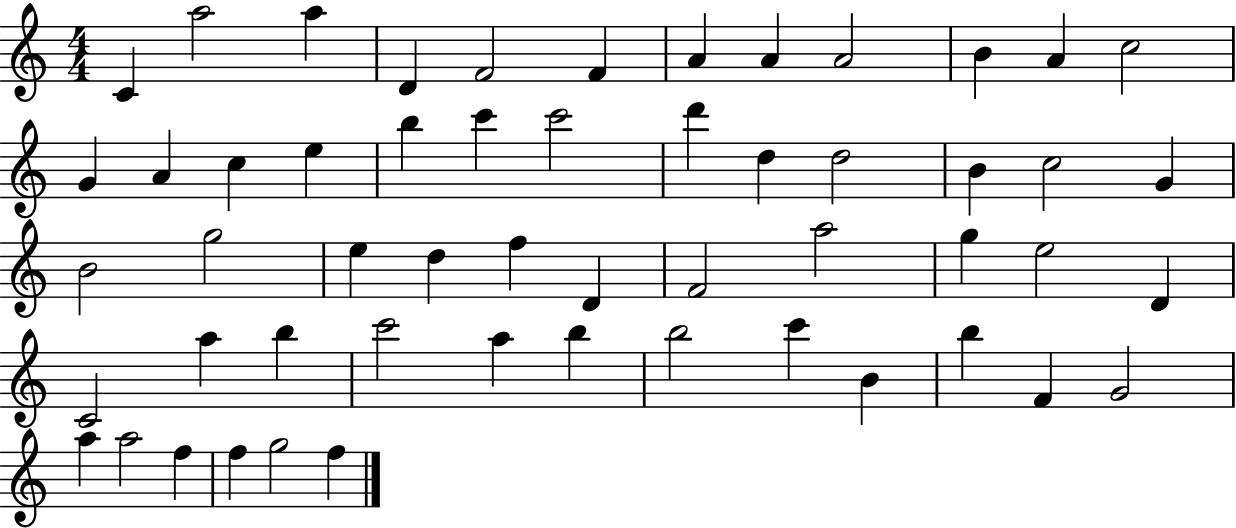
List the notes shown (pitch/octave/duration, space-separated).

C4/q A5/h A5/q D4/q F4/h F4/q A4/q A4/q A4/h B4/q A4/q C5/h G4/q A4/q C5/q E5/q B5/q C6/q C6/h D6/q D5/q D5/h B4/q C5/h G4/q B4/h G5/h E5/q D5/q F5/q D4/q F4/h A5/h G5/q E5/h D4/q C4/h A5/q B5/q C6/h A5/q B5/q B5/h C6/q B4/q B5/q F4/q G4/h A5/q A5/h F5/q F5/q G5/h F5/q